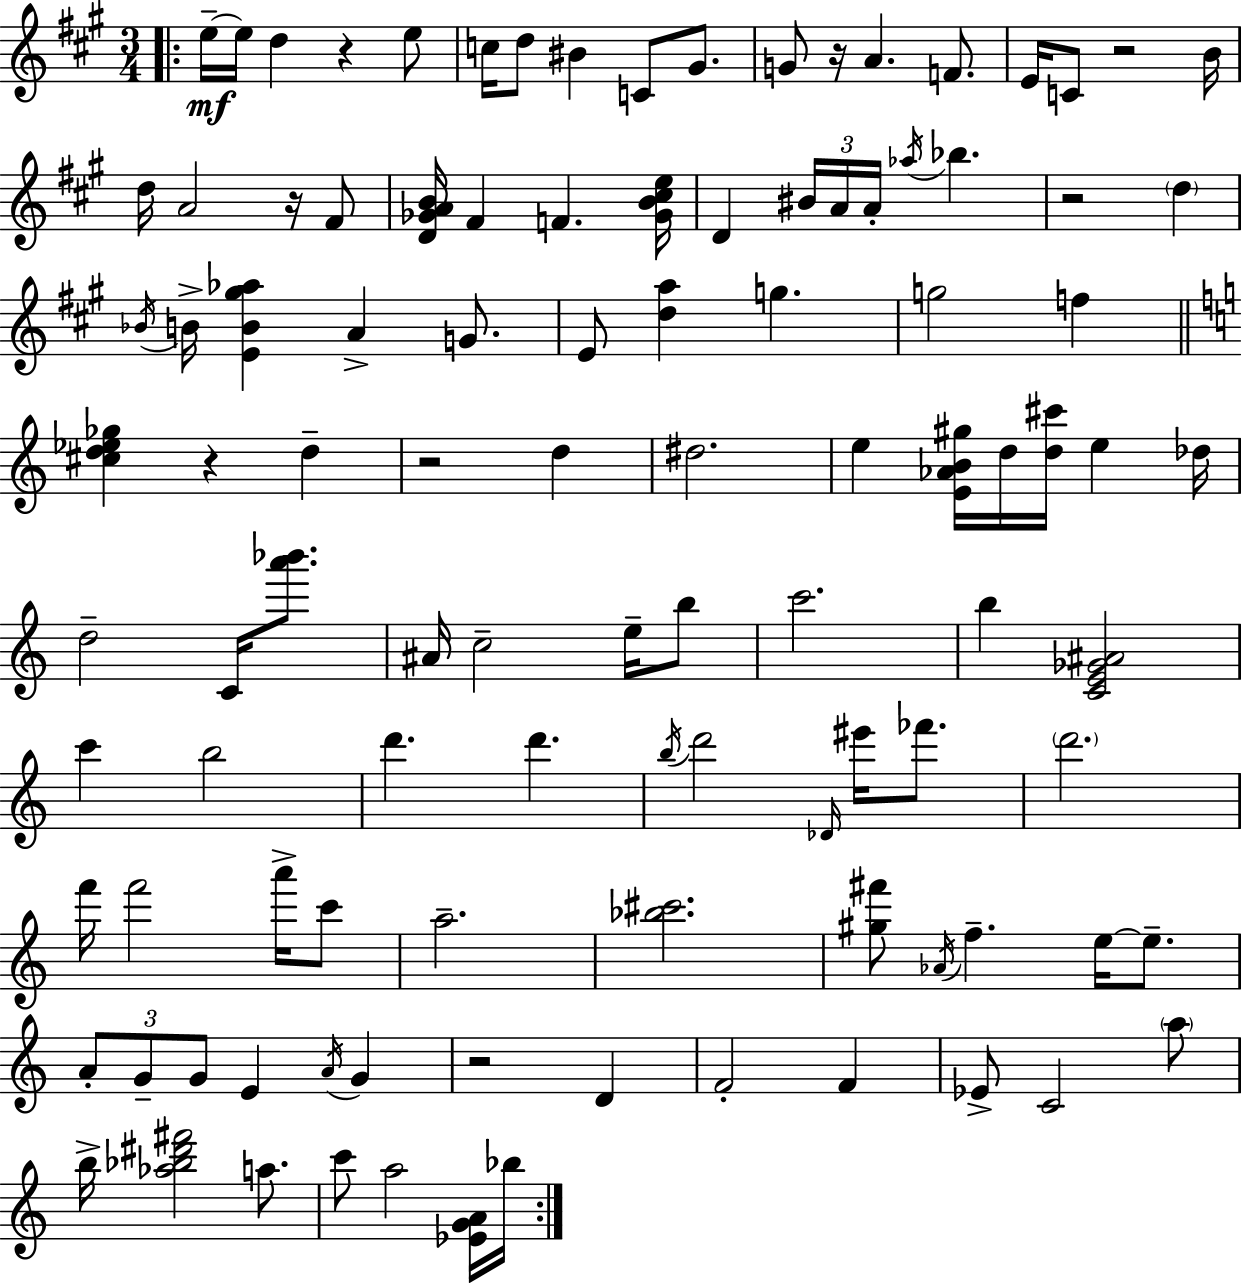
{
  \clef treble
  \numericTimeSignature
  \time 3/4
  \key a \major
  \repeat volta 2 { \bar ".|:" e''16--~\mf e''16 d''4 r4 e''8 | c''16 d''8 bis'4 c'8 gis'8. | g'8 r16 a'4. f'8. | e'16 c'8 r2 b'16 | \break d''16 a'2 r16 fis'8 | <d' ges' a' b'>16 fis'4 f'4. <ges' b' cis'' e''>16 | d'4 \tuplet 3/2 { bis'16 a'16 a'16-. } \acciaccatura { aes''16 } bes''4. | r2 \parenthesize d''4 | \break \acciaccatura { bes'16 } b'16-> <e' b' gis'' aes''>4 a'4-> g'8. | e'8 <d'' a''>4 g''4. | g''2 f''4 | \bar "||" \break \key c \major <cis'' d'' ees'' ges''>4 r4 d''4-- | r2 d''4 | dis''2. | e''4 <e' aes' b' gis''>16 d''16 <d'' cis'''>16 e''4 des''16 | \break d''2-- c'16 <a''' bes'''>8. | ais'16 c''2-- e''16-- b''8 | c'''2. | b''4 <c' e' ges' ais'>2 | \break c'''4 b''2 | d'''4. d'''4. | \acciaccatura { b''16 } d'''2 \grace { des'16 } eis'''16 fes'''8. | \parenthesize d'''2. | \break f'''16 f'''2 a'''16-> c'''8 | a''2.-- | <bes'' cis'''>2. | <gis'' fis'''>8 \acciaccatura { aes'16 } f''4.-- e''16~ e''8.-- | \break \tuplet 3/2 { a'8-. g'8-- g'8 } e'4 \acciaccatura { a'16 } g'4 | r2 d'4 | f'2-. f'4 | ees'8-> c'2 \parenthesize a''8 | \break b''16-> <aes'' bes'' dis''' fis'''>2 a''8. | c'''8 a''2 <ees' g' a'>16 bes''16 | }
}